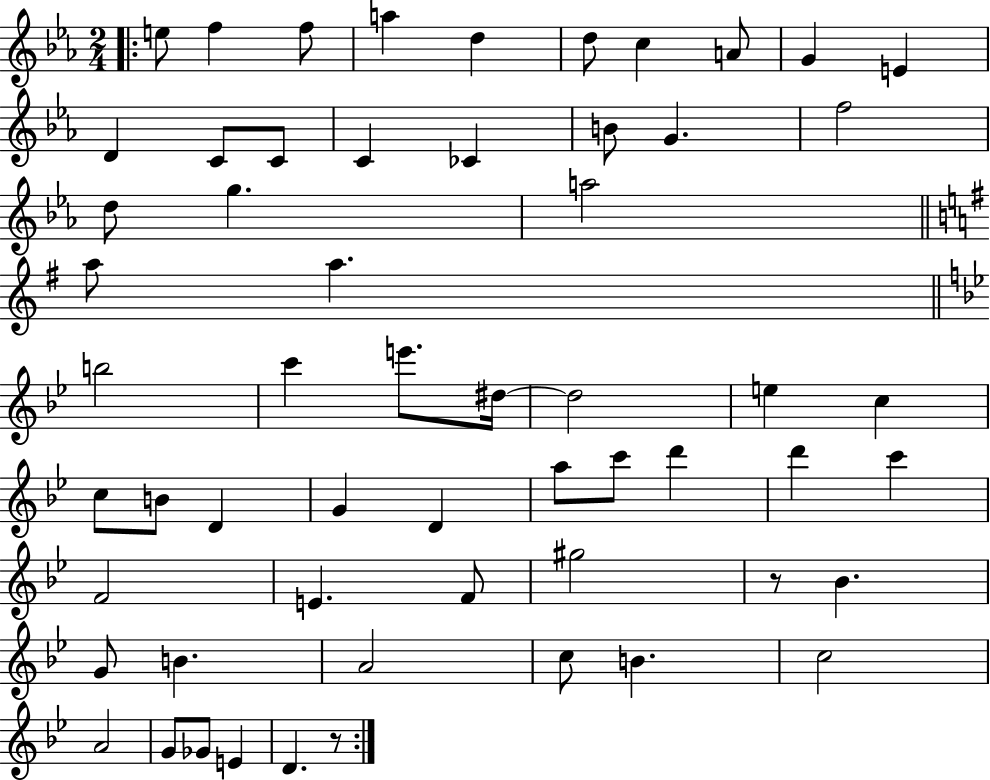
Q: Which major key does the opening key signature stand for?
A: Eb major